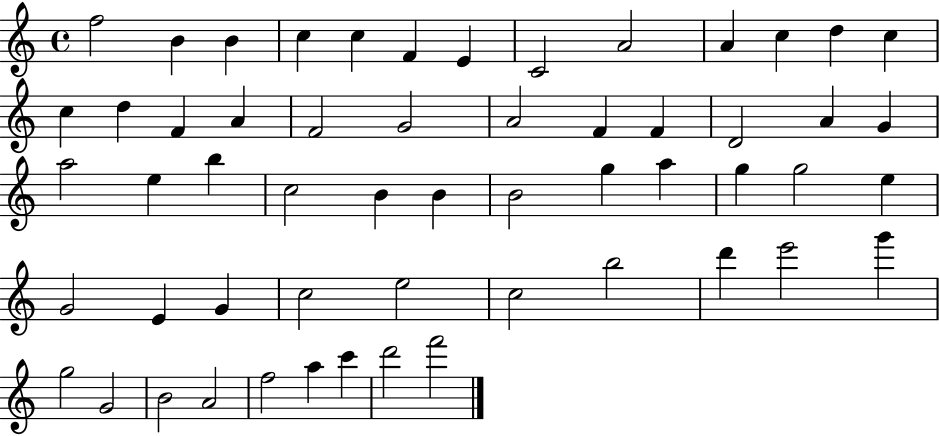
{
  \clef treble
  \time 4/4
  \defaultTimeSignature
  \key c \major
  f''2 b'4 b'4 | c''4 c''4 f'4 e'4 | c'2 a'2 | a'4 c''4 d''4 c''4 | \break c''4 d''4 f'4 a'4 | f'2 g'2 | a'2 f'4 f'4 | d'2 a'4 g'4 | \break a''2 e''4 b''4 | c''2 b'4 b'4 | b'2 g''4 a''4 | g''4 g''2 e''4 | \break g'2 e'4 g'4 | c''2 e''2 | c''2 b''2 | d'''4 e'''2 g'''4 | \break g''2 g'2 | b'2 a'2 | f''2 a''4 c'''4 | d'''2 f'''2 | \break \bar "|."
}